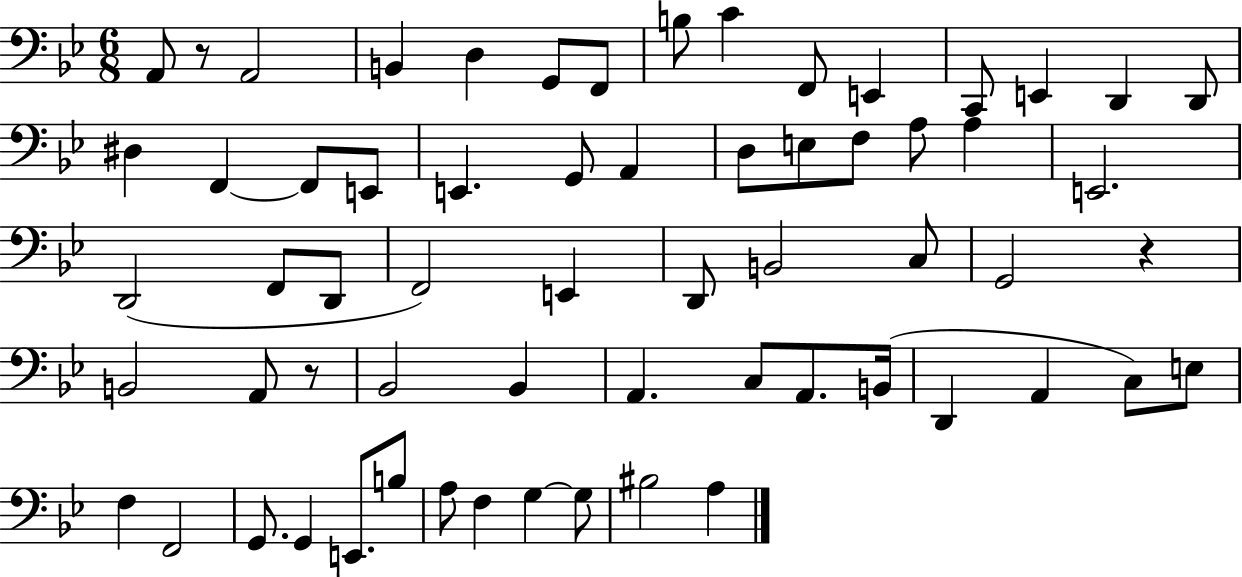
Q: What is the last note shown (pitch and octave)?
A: A3